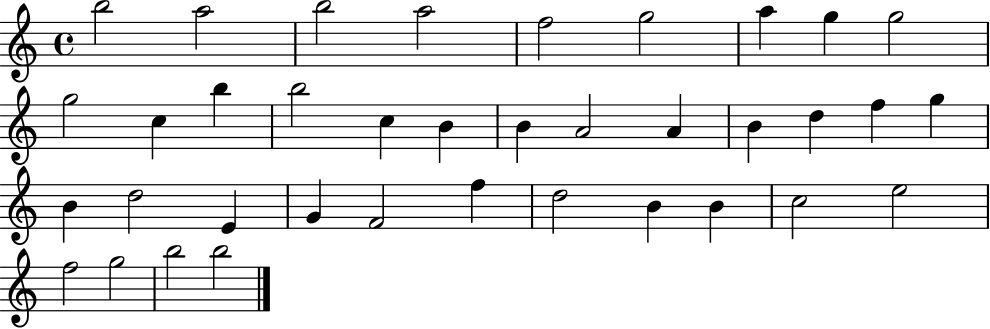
X:1
T:
M:C
L:1/8
K:C
b4 a4 | b4 a4 | f4 g4 | a2 g2 g4 |
g4 c2 b2 | b4 c2 B2 | B2 A4 A2 | B2 d2 f2 g2 |
B2 d4 E2 | G2 F4 f2 | d4 B2 B2 | c4 e4 |
f4 g4 | b4 b4 |]